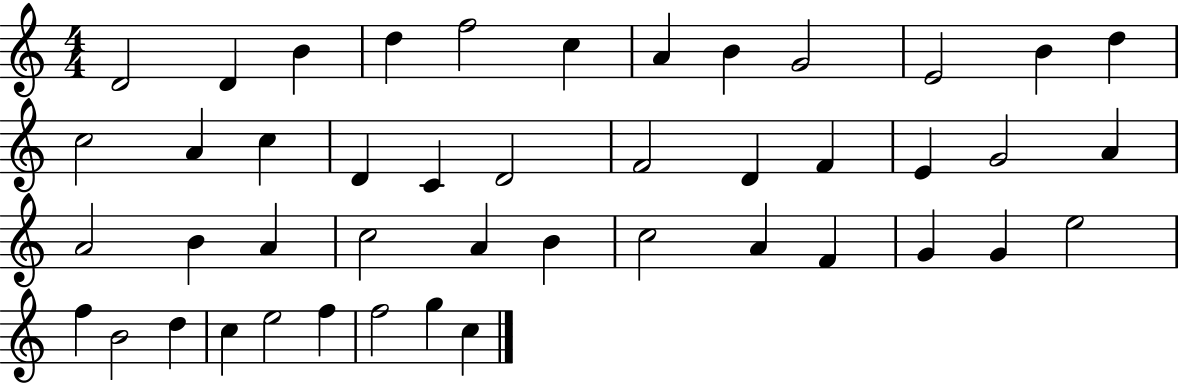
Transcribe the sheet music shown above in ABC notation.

X:1
T:
M:4/4
L:1/8
K:C
D4 D2 B2 | d2 f4 c2 | A2 B2 G4 | E4 B2 d2 |
c4 A2 c2 | D2 C2 D4 | F4 D2 F2 | E2 G4 A2 |
A4 B2 A2 | c4 A2 B2 | c4 A2 F2 | G2 G2 e4 |
f2 B4 d2 | c2 e4 f2 | f4 g2 c2 |]